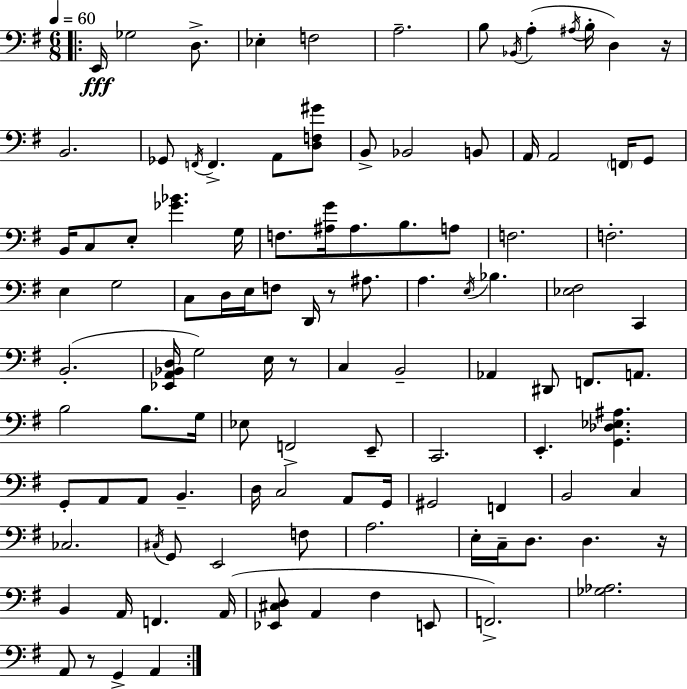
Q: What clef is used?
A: bass